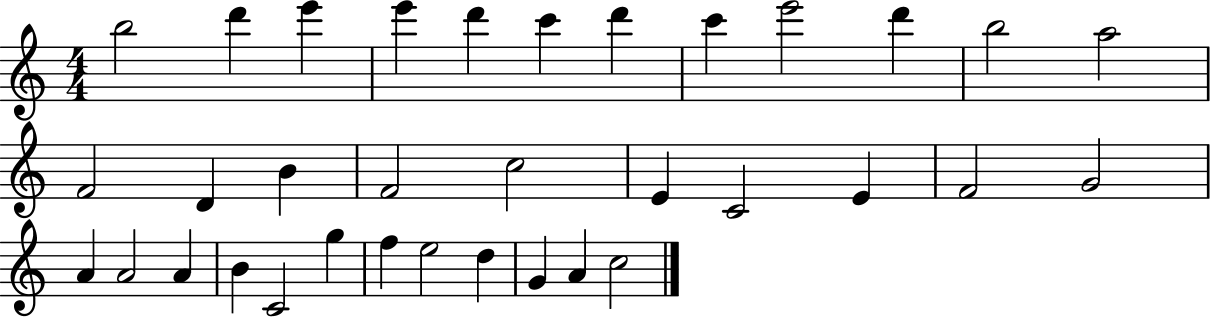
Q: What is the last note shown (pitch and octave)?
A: C5